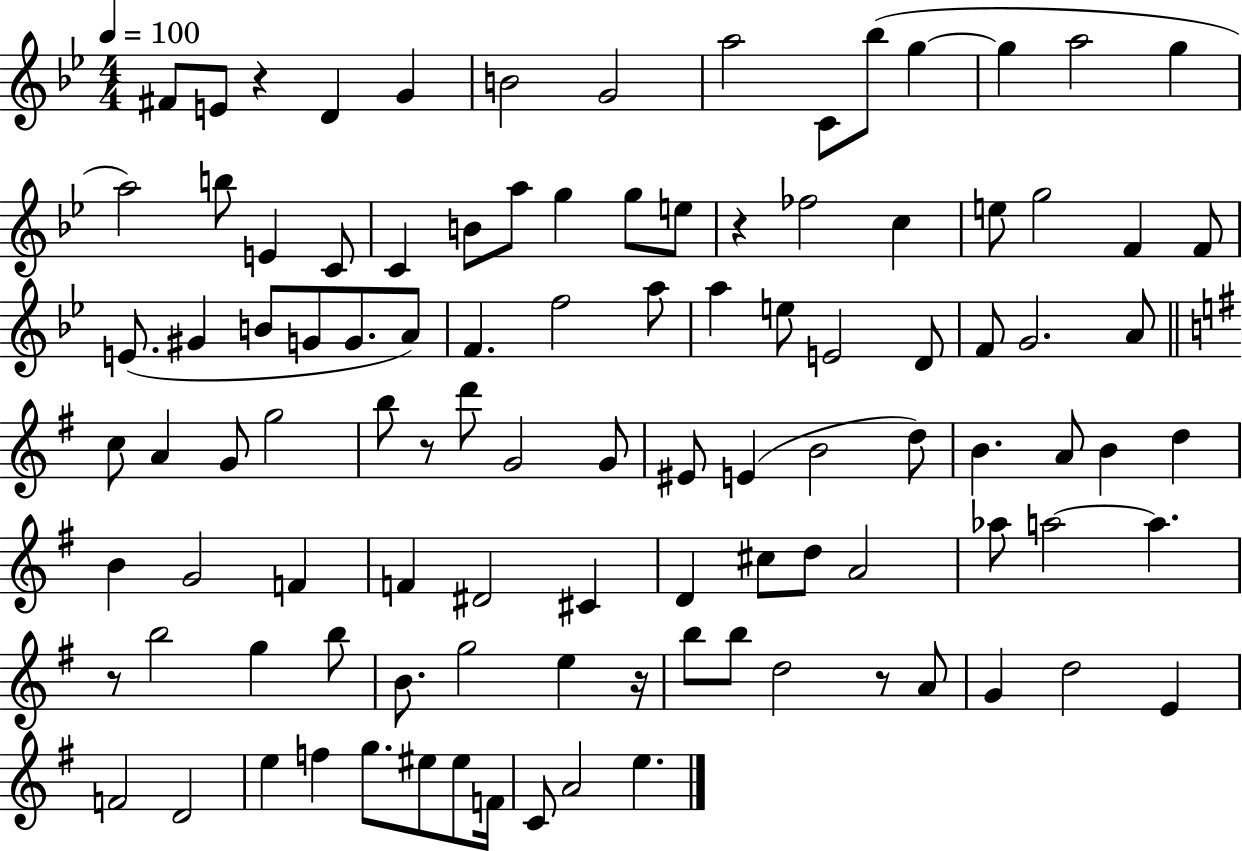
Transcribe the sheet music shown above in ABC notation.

X:1
T:
M:4/4
L:1/8
Q:1/4=100
K:Bb
^F =E z2 D2 G2 | =B4 G4 | a4 C (b g2- | g2 a4 g2 |
a4) =b =E2 C | C2 =B a g2 g =e | z2 _f4 c2 | =e g4 F2 F |
(=E3/2 ^G2 =B =G =G3/2 A) | F3 f4 a | a2 =e =E4 D | F G6 A ||
K:G
c A2 G g4 | b z d' G4 G | ^E (=E2 B4 d) | B3 A B2 d2 |
B2 G4 =F2 | =F2 ^D4 ^C2 | D2 ^c d A4 | _a =a4- =a3 |
z b4 g2 b | B3/2 g4 e2 z/2 | b b d4 z A | G2 d4 E2 |
=F4 D4 | e2 =f2 g3/2 ^e ^e =F/2 | C A4 e3 |]